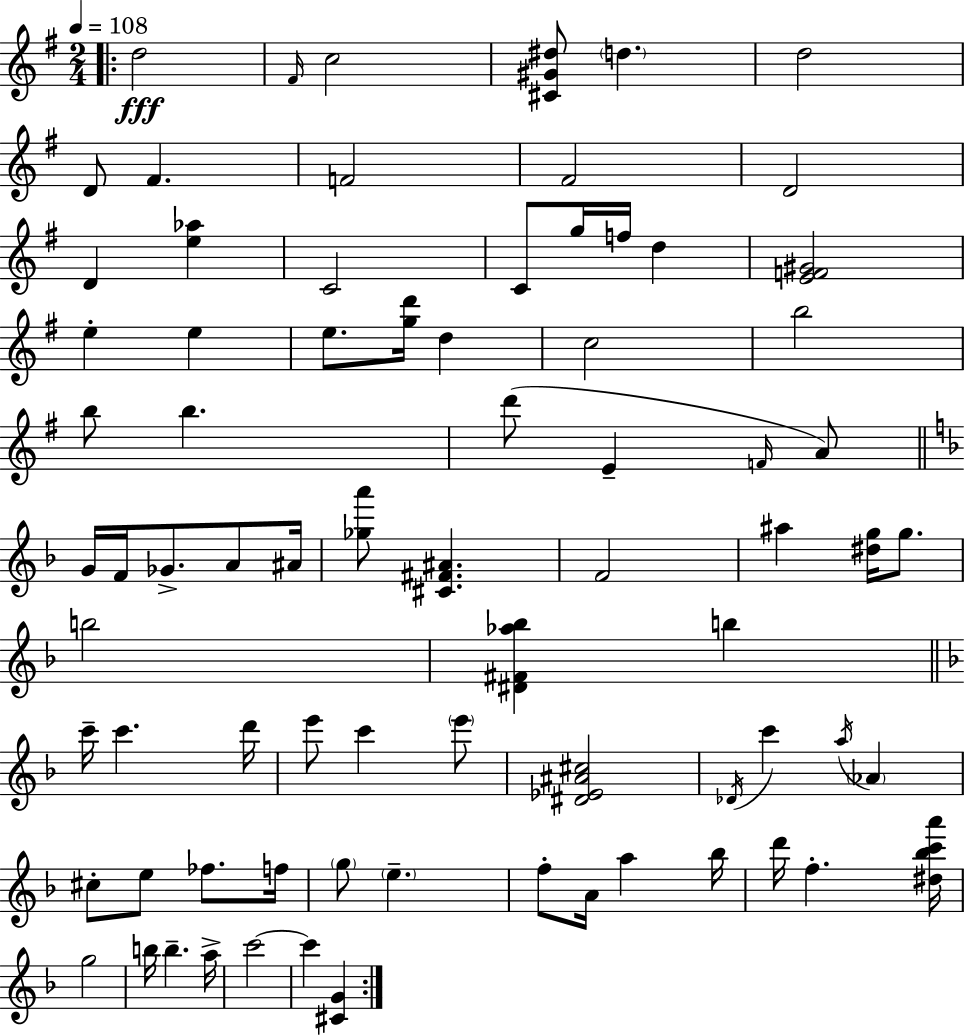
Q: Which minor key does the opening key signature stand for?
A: E minor